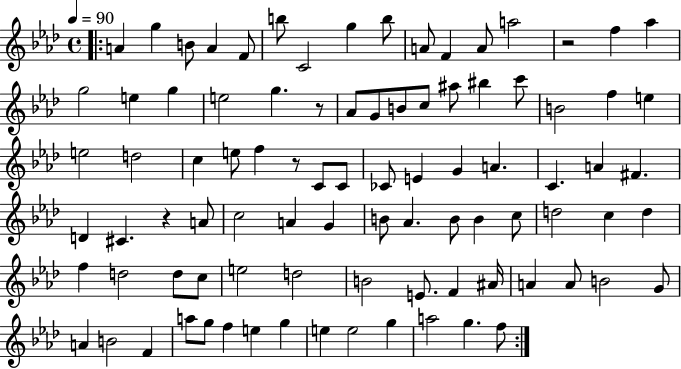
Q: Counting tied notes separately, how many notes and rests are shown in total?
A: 90